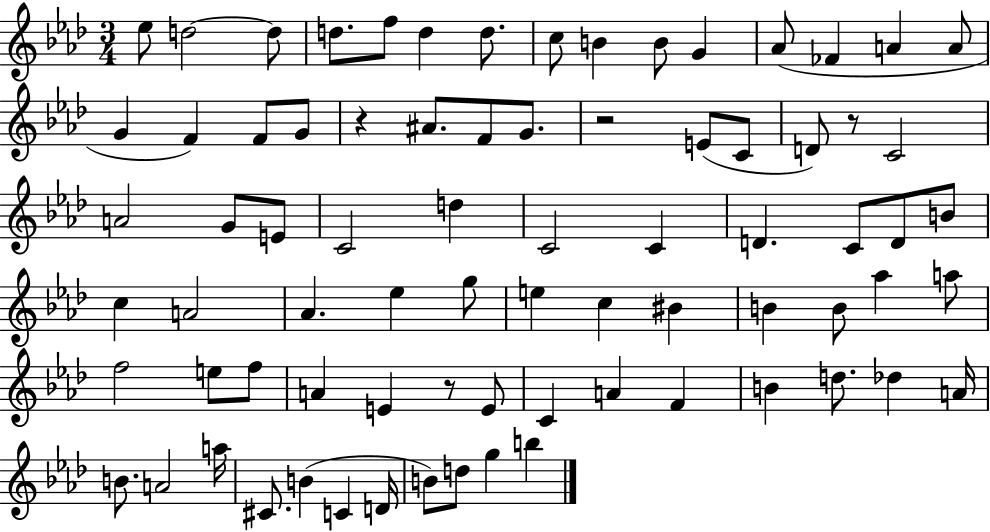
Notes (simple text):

Eb5/e D5/h D5/e D5/e. F5/e D5/q D5/e. C5/e B4/q B4/e G4/q Ab4/e Fb4/q A4/q A4/e G4/q F4/q F4/e G4/e R/q A#4/e. F4/e G4/e. R/h E4/e C4/e D4/e R/e C4/h A4/h G4/e E4/e C4/h D5/q C4/h C4/q D4/q. C4/e D4/e B4/e C5/q A4/h Ab4/q. Eb5/q G5/e E5/q C5/q B#4/q B4/q B4/e Ab5/q A5/e F5/h E5/e F5/e A4/q E4/q R/e E4/e C4/q A4/q F4/q B4/q D5/e. Db5/q A4/s B4/e. A4/h A5/s C#4/e. B4/q C4/q D4/s B4/e D5/e G5/q B5/q